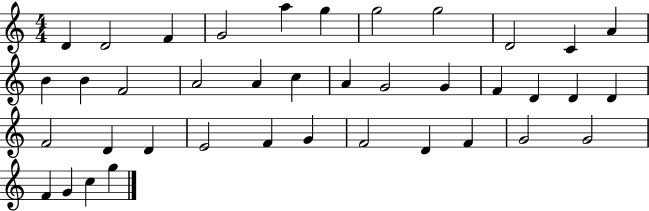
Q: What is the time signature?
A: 4/4